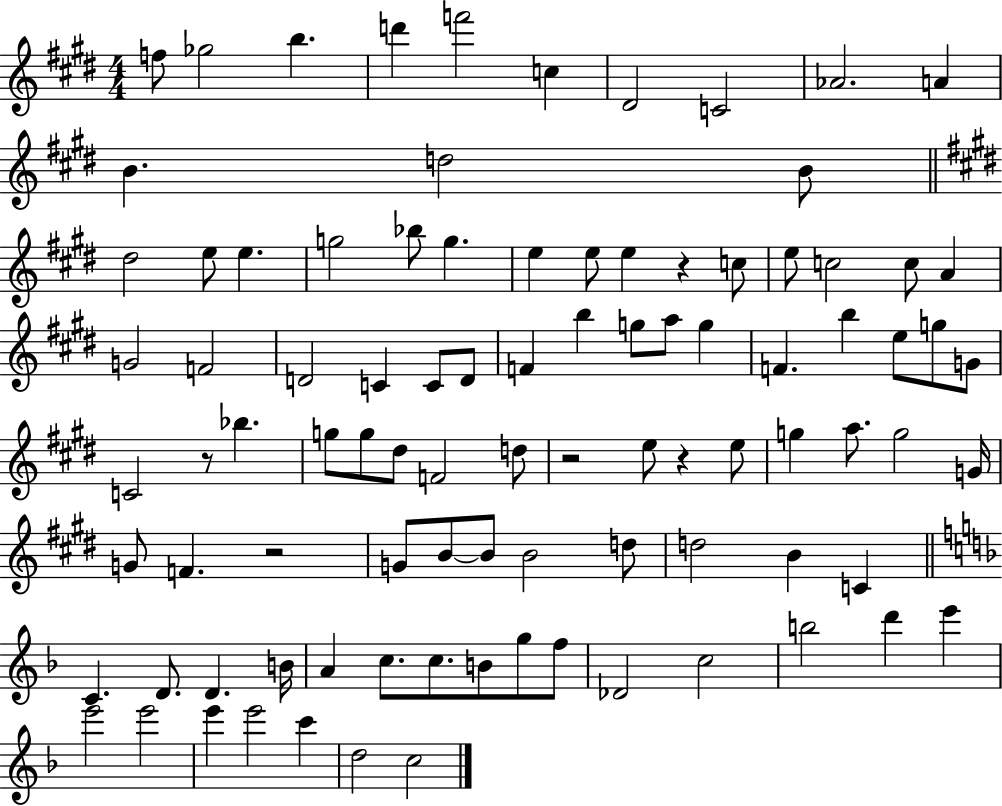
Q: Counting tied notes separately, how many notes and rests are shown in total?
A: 93